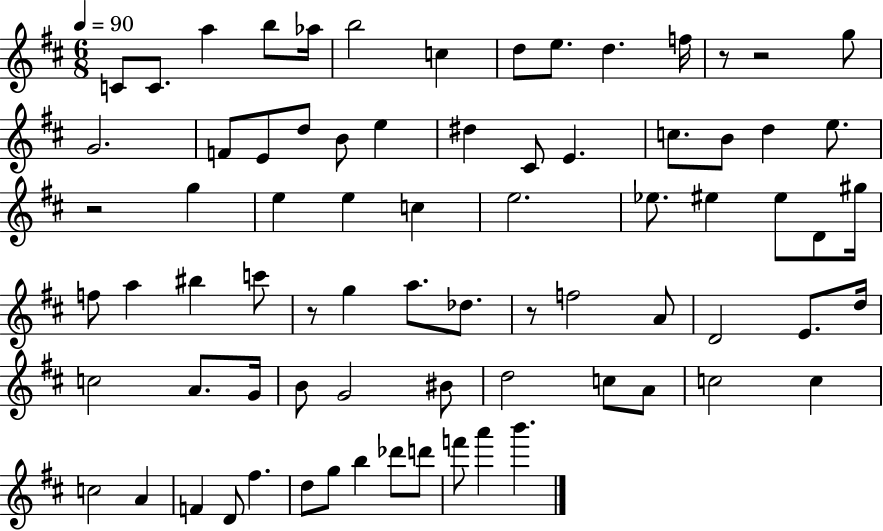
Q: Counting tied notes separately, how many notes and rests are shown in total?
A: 76